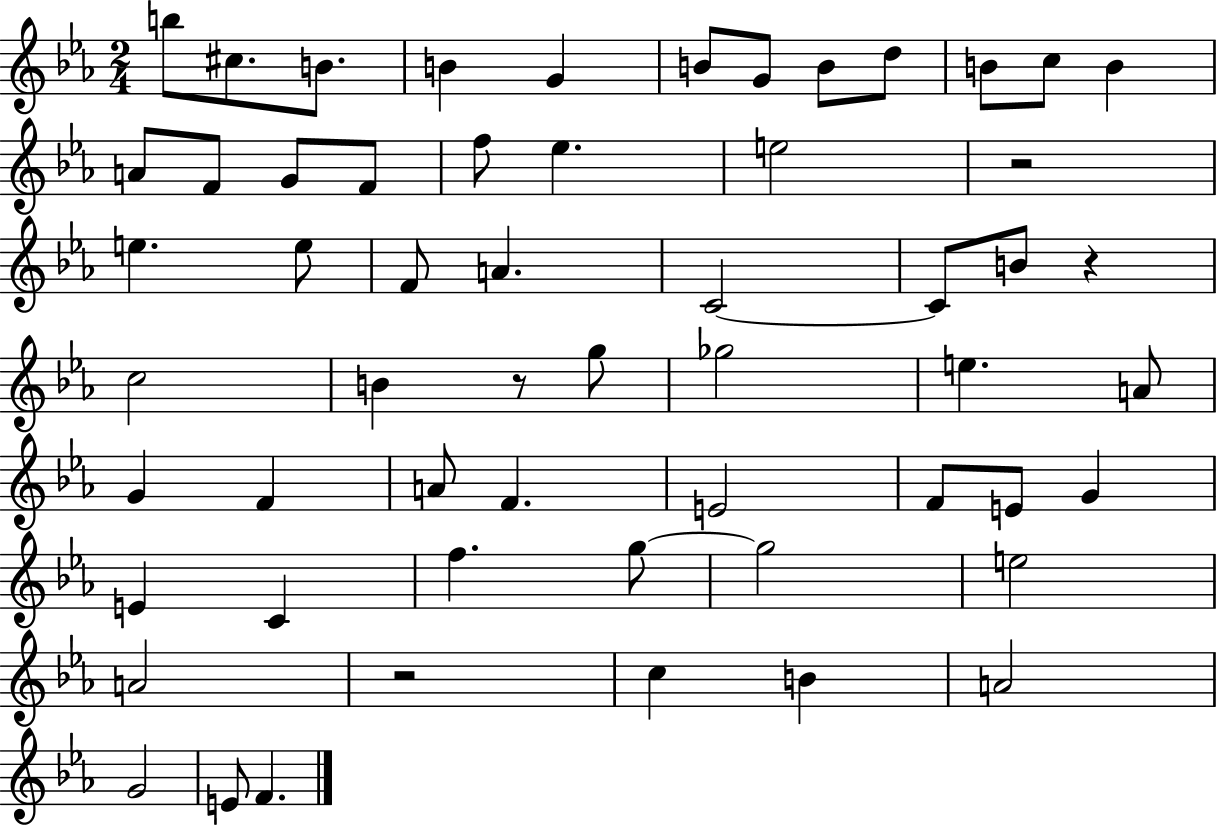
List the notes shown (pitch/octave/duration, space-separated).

B5/e C#5/e. B4/e. B4/q G4/q B4/e G4/e B4/e D5/e B4/e C5/e B4/q A4/e F4/e G4/e F4/e F5/e Eb5/q. E5/h R/h E5/q. E5/e F4/e A4/q. C4/h C4/e B4/e R/q C5/h B4/q R/e G5/e Gb5/h E5/q. A4/e G4/q F4/q A4/e F4/q. E4/h F4/e E4/e G4/q E4/q C4/q F5/q. G5/e G5/h E5/h A4/h R/h C5/q B4/q A4/h G4/h E4/e F4/q.